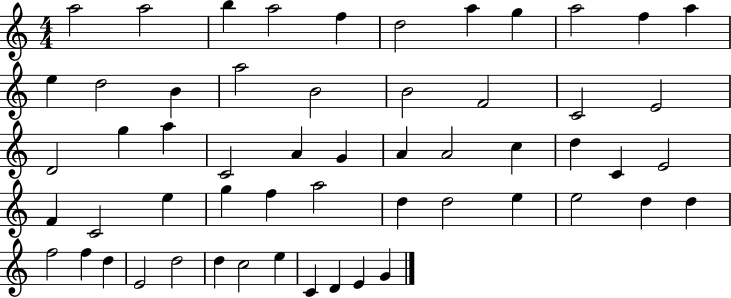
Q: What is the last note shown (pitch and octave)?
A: G4